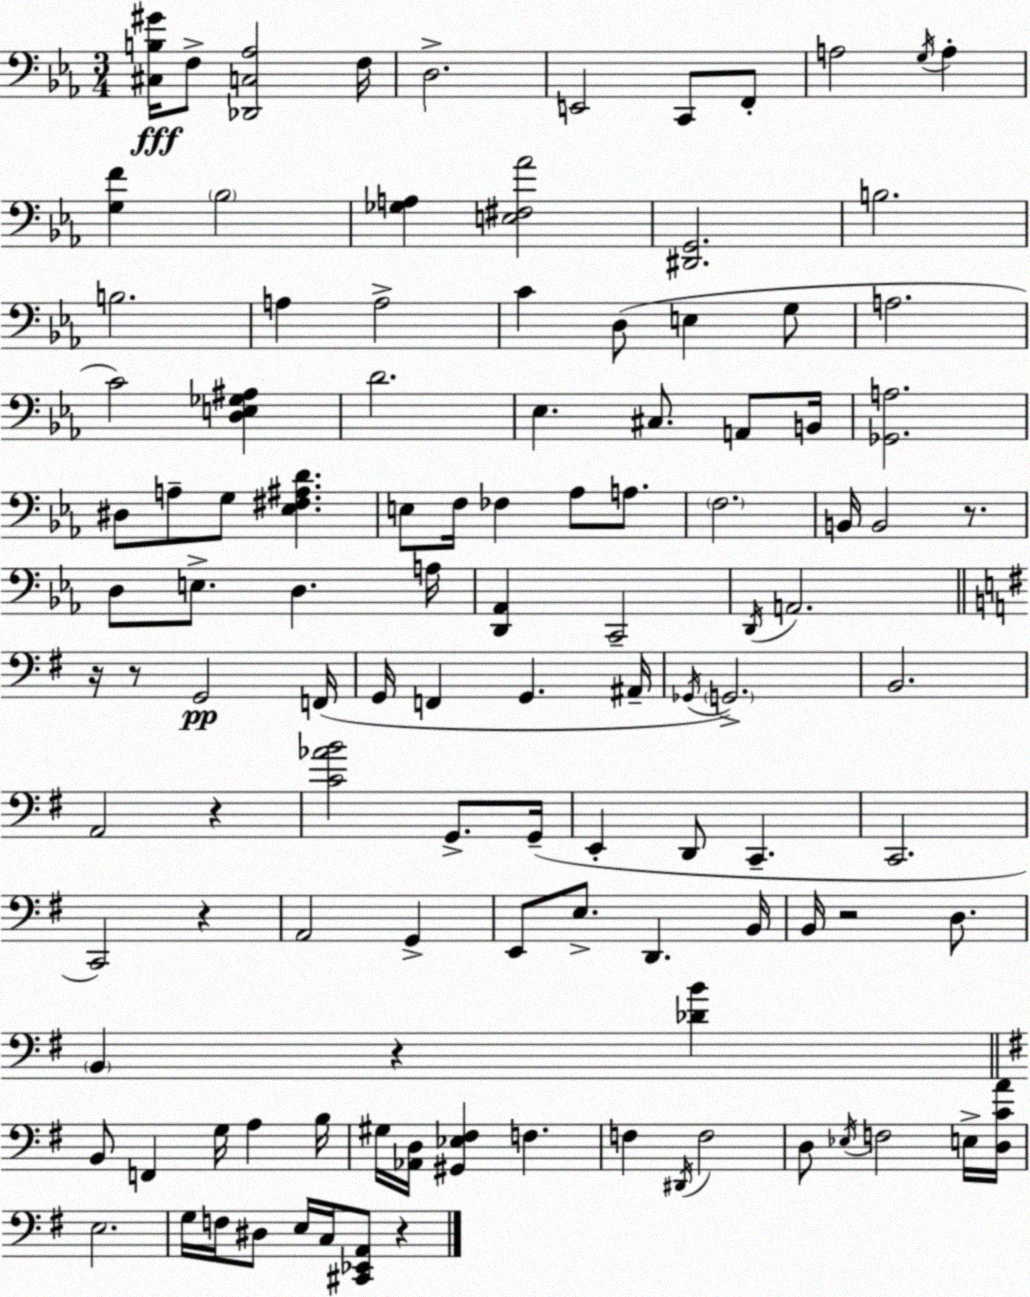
X:1
T:
M:3/4
L:1/8
K:Eb clef=bass
!fff![^C,=B,^G]/2 !accent!F, [_D,,=C,A,]4 F,/2 | !accent!D,6 | =E,,4 C,, .F,, | =A,4 {/G,/2} .=A,2 |
[G,F]2 B,4 | [_G,=A,]2 [=E,^F,_A]4 | [^D,,G,,]6 | =B,6 |
=B,6 | =A,2 !accent!=A,4 | C2 (D, =E,2 G, | =A,6 |
C4) [D,=E,_G,^A,]2 | D6 | E,3 ^C,3/2 =A,, =B,,/2 | [_G,,=A,]6 |
^D, !tenuto!=A, G, [E,^F,^A,=D]3 | =E, F,/2 _F,2 A, =A,3/2 | F,6 | =B,,/2 =B,,4 z3/2 |
D, !accent!=E,3/2 D,3 =A,/2 | [D,,A,,]2 !tenuto!C,,4 | {/D,,/2} =A,,6 ||
K:G clef=bass
z/2 z !pp!G,,4 (=F,,/2 | G,,/2 =F,,2 G,,3 !tenuto!^A,,/2 | {/_G,,/2} !accent!=G,,6) | B,,6 |
A,,4 z2 | [C_AB]4 !accent!G,,3/2 (!tenuto!G,,/2 | .E,,2 D,, !tenuto!C,,3 | C,,6 |
C,,4) z2 | A,,4 !accent!G,,2 | E,, !accent!E,3/2 D,,3 B,,/2 | B,,/2 z4 D,3/2 |
B,,2 z2 [_DB]2 ||
K:G clef=bass
B,, =F,,2 G,/2 A,2 B,/2 | ^G,/2 [_A,,D,]/2 [^G,,_E,F,]2 =F,3 | =F,2 {/^D,,/2} =F,4 | D, {/_E,/2} =F,4 !accent!=E,/2 [D,CA]/2 |
E,6 | G,/2 =F,/2 ^D, E,/2 C,/2 [^C,,_E,,A,,] z2 |]